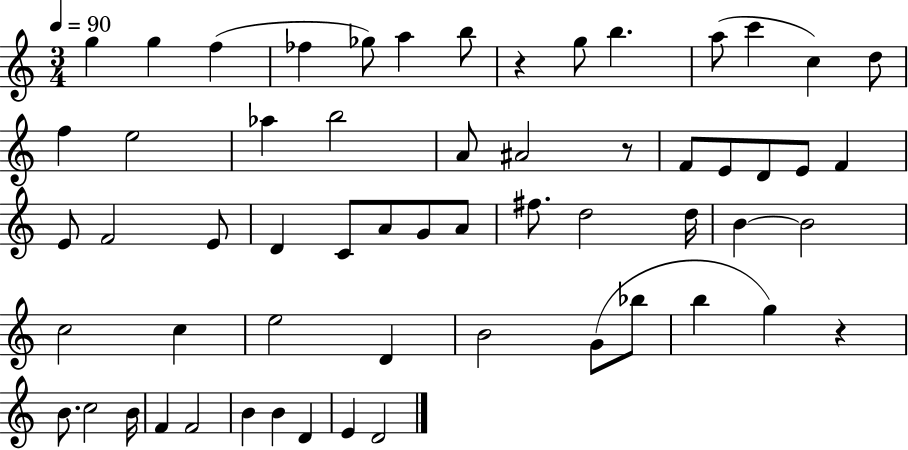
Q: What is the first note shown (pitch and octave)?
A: G5